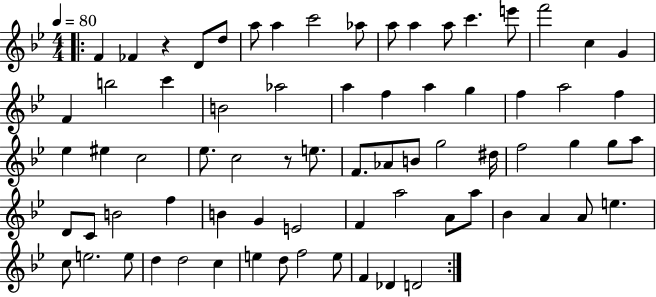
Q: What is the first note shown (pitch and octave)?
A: F4